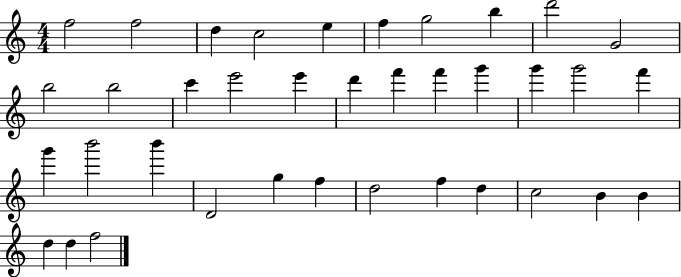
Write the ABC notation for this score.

X:1
T:
M:4/4
L:1/8
K:C
f4 f4 | d2 c4 e2 | f2 g4 b2 | d'4 G4 |
b4 b4 | c'2 e'4 e'2 | d'2 f'2 f'2 g'2 | g'2 g'4 f'2 |
g'2 b'4 b'2 | D4 g2 f2 | d4 f2 d2 | c4 B2 B2 |
d2 d2 f4 |]